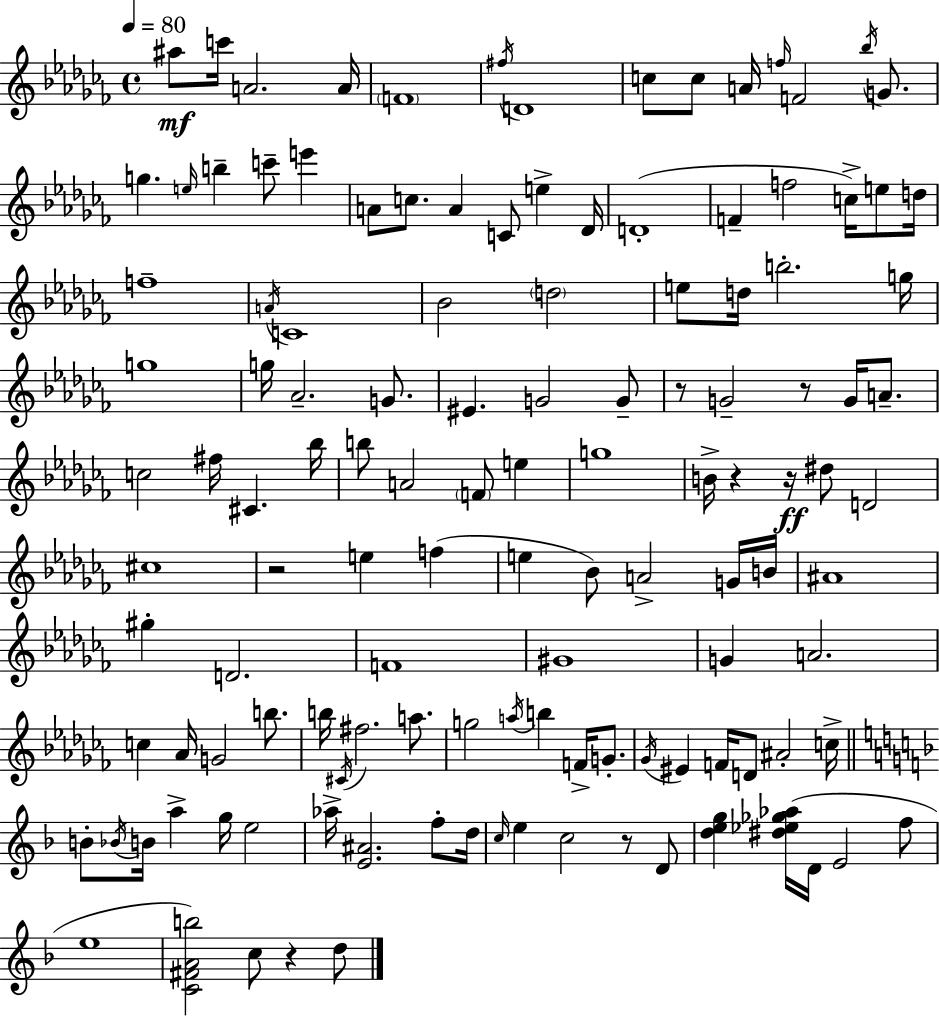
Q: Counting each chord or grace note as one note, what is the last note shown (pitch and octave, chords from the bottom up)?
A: D5